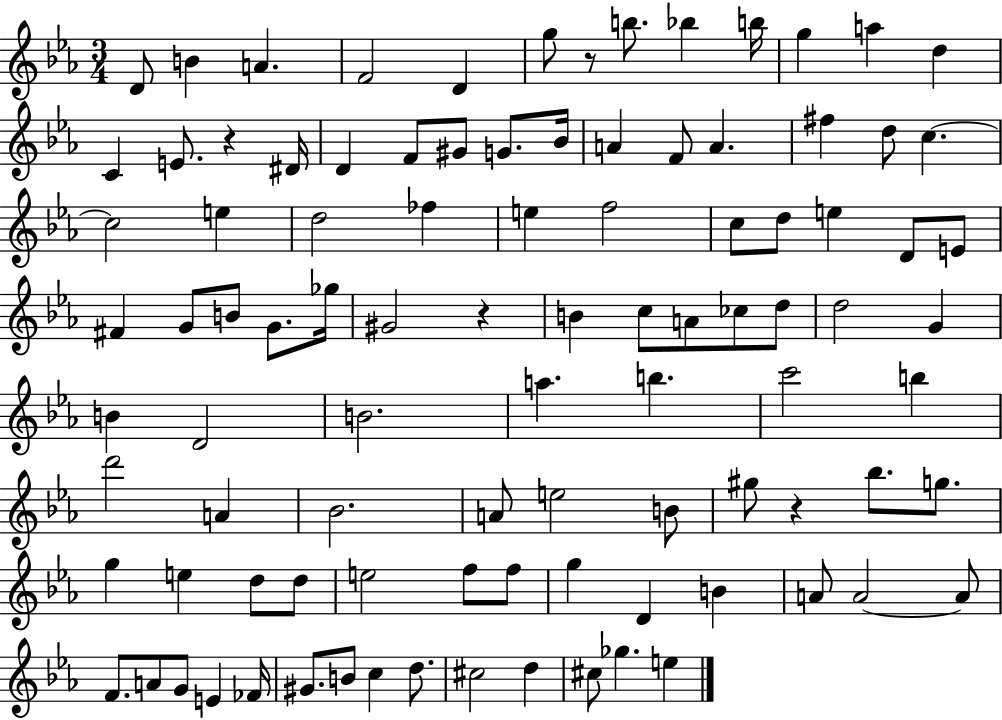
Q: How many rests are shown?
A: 4